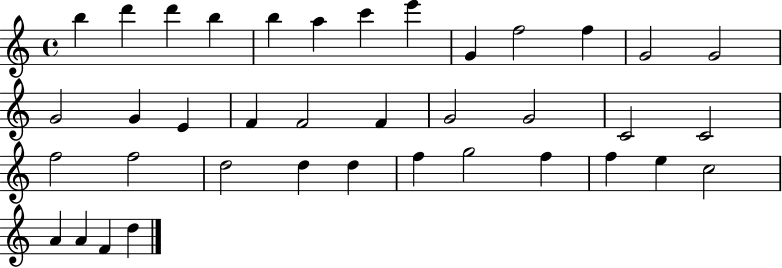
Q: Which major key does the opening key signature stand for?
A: C major